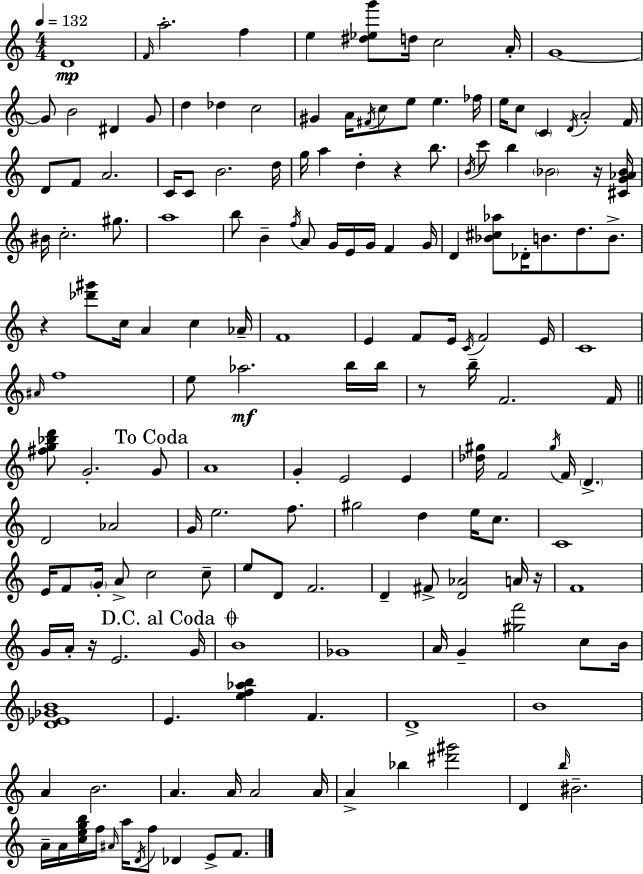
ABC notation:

X:1
T:
M:4/4
L:1/8
Q:1/4=132
K:C
!mp!D8 | {F/2} .a6 f2 | e2 [^d_eg'] =d/2 c4 .A/2 | G8- |
G B4 ^D2 G | d2 _d2 c4 | ^G2 A/2 {/^F/2} c e e3 _f/2 | e/2 c C2 {/D/2} .A4 F/2 |
D F A6 | C/2 C B6 d/2 | g/2 a2 .d2 z2 b3/2 | {/B/2} c' b2 _B4 z/2 [^CG_A_B]/2 |
^B/2 .c6 ^g3/2 | a8 | b !tenuto!B2 {/f/2} A G/2 E/2 G/2 F2 G/2 | D2 [_B^c_a] ._D/2 =B3/2 =d3/2 !accent!=B3/2 |
z2 [_d'^g'] c/2 A2 c2 !tenuto!_A/2 | F8 | E2 F E/2 {/C/2} F4 E/2 | C8 |
{^A/2} f8 | e !mf!_a6 b/2 b/2 | z !tenuto!b/2 F6 F/2 ||
K:Am
[^fg_bd'] .G6 G "^To Coda"| A8 | .G2 E4 E2 | [_d^g]/2 F4 {/^g/2} F/2 !accent!=D3 |
D4 _A4 | G/2 e6 f3/2 | ^g4 d2 e/2 c3/2 | C8 |
E/2 F .G/2 !accent!A c4 !tenuto!c | e D F6 | !tenuto!D2 !accent!^F [D_A]4 =A/2 z/2 | F8 |
G/2 .A/2 z/2 E6 G/2 "^D.C. al Coda"| !coda!B8 | _G8 | A/2 !tenuto!G2 [^gf']4 c B/2 |
[D_E_GB]8 | E3 [ef_ab]2 F3 | !accent!D8 | B8 |
A2 B6 | A3 A/2 A4 A/2 | !accent!A2 _b2 [^d'^g']4 | D2 {b/2} !tenuto!^B6 |
!tenuto!A/2 A/2 [cegb]/2 f/2 {^A/2} =a/2 {/D/2} f _D2 !accent!E F3/2 |]